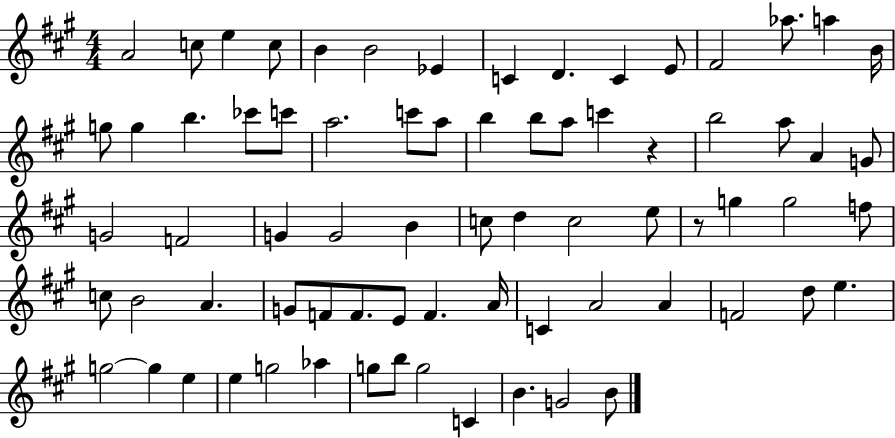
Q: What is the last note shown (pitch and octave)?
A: B4